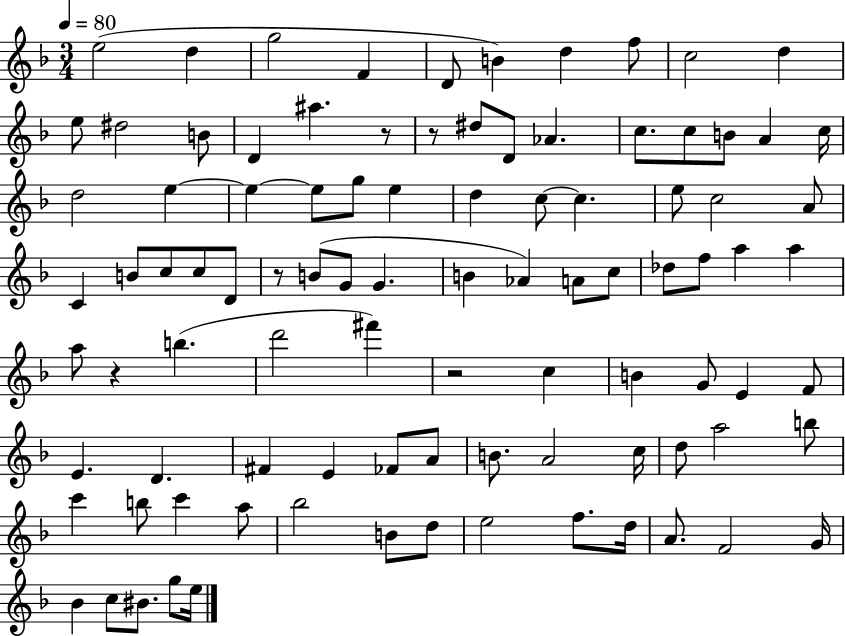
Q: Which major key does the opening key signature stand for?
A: F major